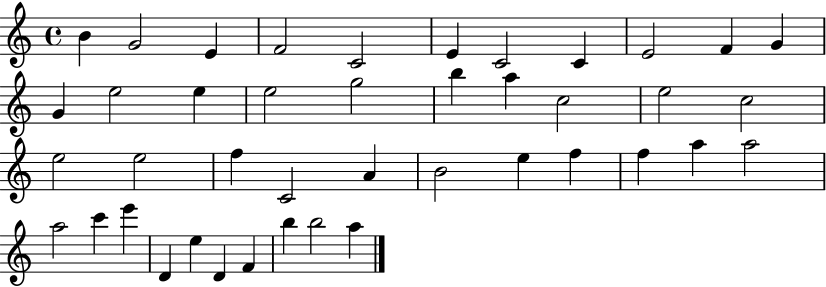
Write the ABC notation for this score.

X:1
T:
M:C
L:1/8
K:C
B2 G4 E2 | F4 C4 | E2 C4 C2 | E4 F2 G2 |
G2 e4 e2 | e4 g4 | b2 a2 c4 | e4 c4 |
e4 e4 | f2 C4 A2 | B4 e2 f2 | f2 a2 a4 |
a4 c'2 e'2 | D2 e2 D2 F2 | b2 b4 a2 |]